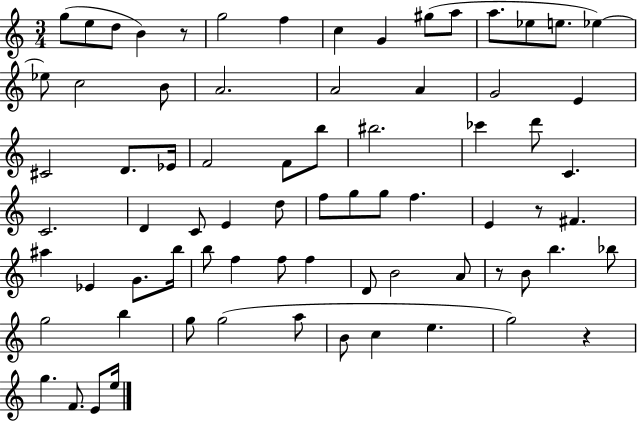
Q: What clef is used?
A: treble